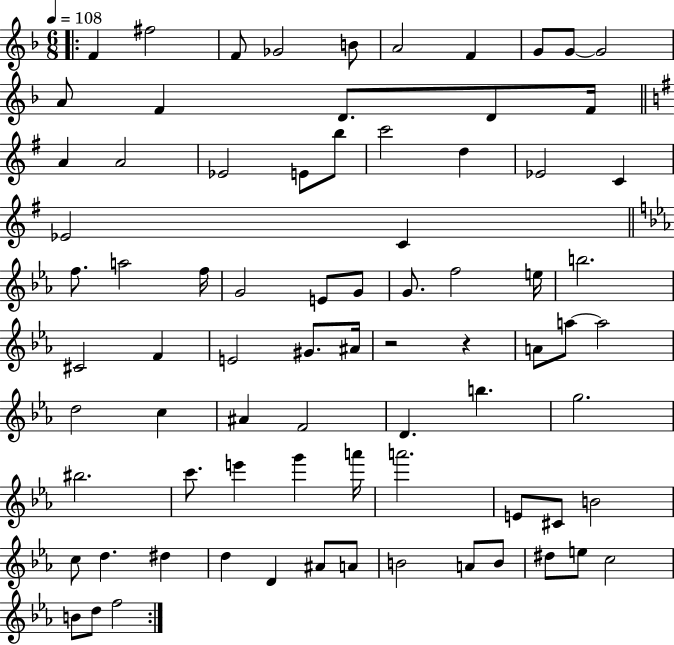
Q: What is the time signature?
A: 6/8